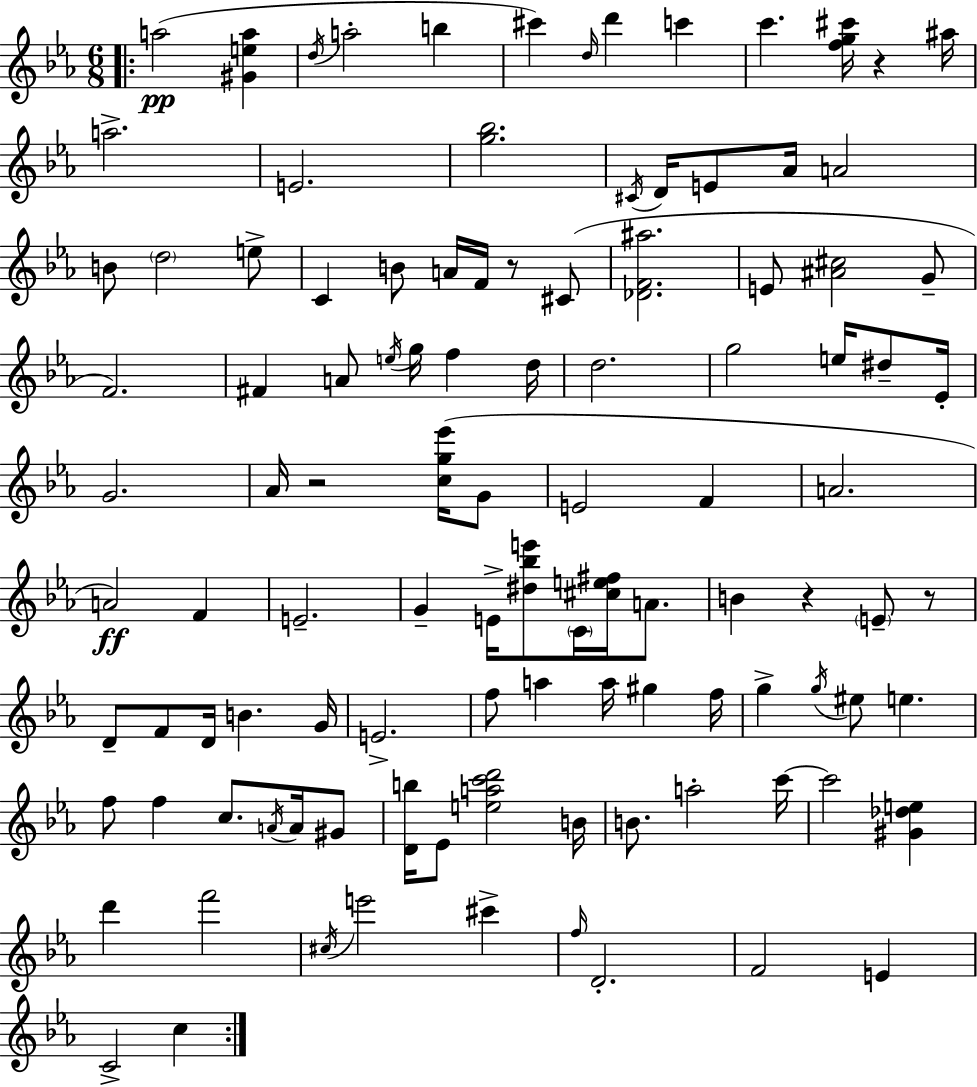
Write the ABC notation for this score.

X:1
T:
M:6/8
L:1/8
K:Eb
|: (!pp!=a4 [^G=e=a]2 | {/d/2} .=a4 =b2 | ^c'2) {d/2} d'2 =c'2 | c'3 [fg^c']/2 z2 ^a/2 |
!accent!=a6 | =E6 | [gb]6 | {/^C/2} D/2 =E A/2 =A4 |
=B d4 !accent!=e | C2 =B =A/2 F/2 z (^C | [_DF^a]6 | =E [^A^c]4 !tenuto!G |
F6) | ^F2 =A {/=e/2} g/2 =f2 d/2 | d6 | g4 =e/2 !tenuto!^d ._E/2 |
G6 | A/2 z4 ([cge']/2 G | =E4 F2 | =A6 |
!ff!=A4) F2 | !tenuto!=E6 | !tenuto!G2 !accent!=E/2 [^db=e'] C/2 [^c=e^f]/2 =A3/2 | =B2 z2 !tenuto!=E z |
!tenuto!D F D/2 =B3 G/2 | !accent!=E6 | f =a2 =a/2 ^g2 f/2 | !accent!g2 {/g/2} ^e =e3 |
f f2 c3/2 {/=A/2} =A/2 ^G | [D=b]/2 E [=e=ac'd']4 =B/2 | =B3/2 .=a4 c'/2- | c'4 [^G_d=e]2 |
d'2 f'4 | {/^c/2} =e'4 !accent!^c'2 | {f/2} .D6 | F4 =E2 |
!accent!C4 c2 :|